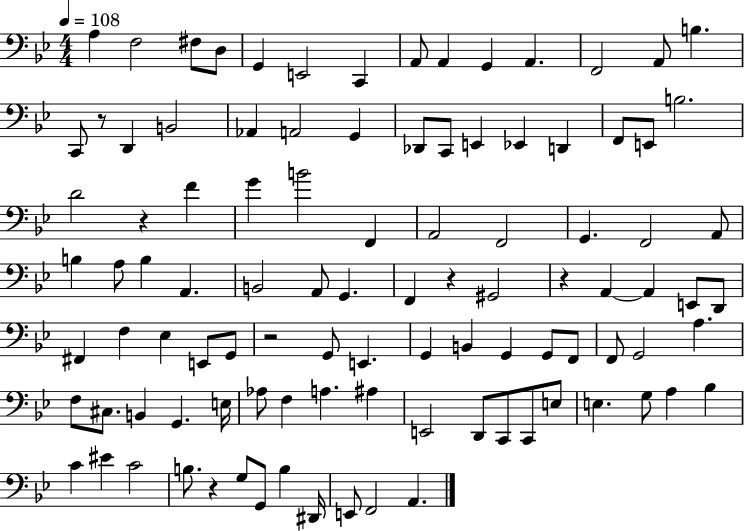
A3/q F3/h F#3/e D3/e G2/q E2/h C2/q A2/e A2/q G2/q A2/q. F2/h A2/e B3/q. C2/e R/e D2/q B2/h Ab2/q A2/h G2/q Db2/e C2/e E2/q Eb2/q D2/q F2/e E2/e B3/h. D4/h R/q F4/q G4/q B4/h F2/q A2/h F2/h G2/q. F2/h A2/e B3/q A3/e B3/q A2/q. B2/h A2/e G2/q. F2/q R/q G#2/h R/q A2/q A2/q E2/e D2/e F#2/q F3/q Eb3/q E2/e G2/e R/h G2/e E2/q. G2/q B2/q G2/q G2/e F2/e F2/e G2/h A3/q. F3/e C#3/e. B2/q G2/q. E3/s Ab3/e F3/q A3/q. A#3/q E2/h D2/e C2/e C2/e E3/e E3/q. G3/e A3/q Bb3/q C4/q E#4/q C4/h B3/e. R/q G3/e G2/e B3/q D#2/s E2/e F2/h A2/q.